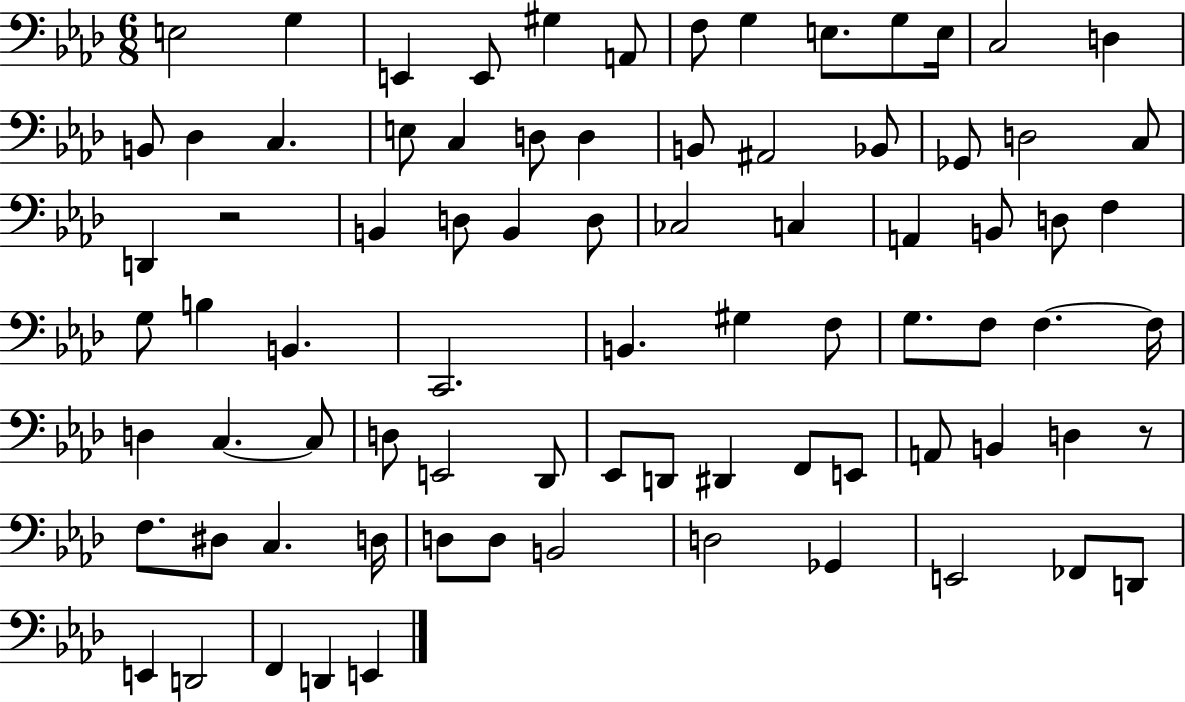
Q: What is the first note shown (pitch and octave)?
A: E3